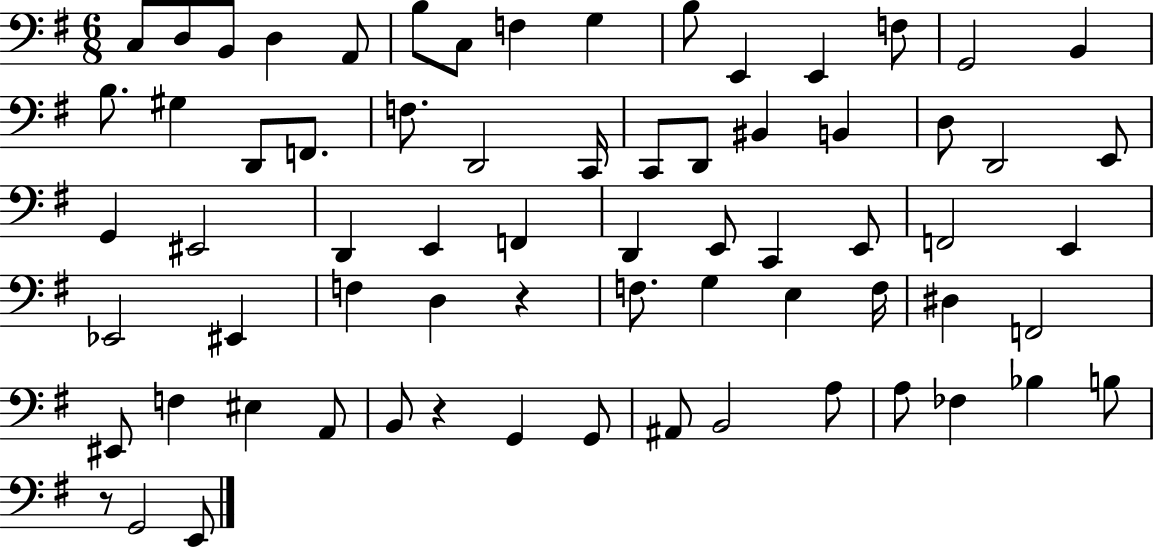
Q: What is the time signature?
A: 6/8